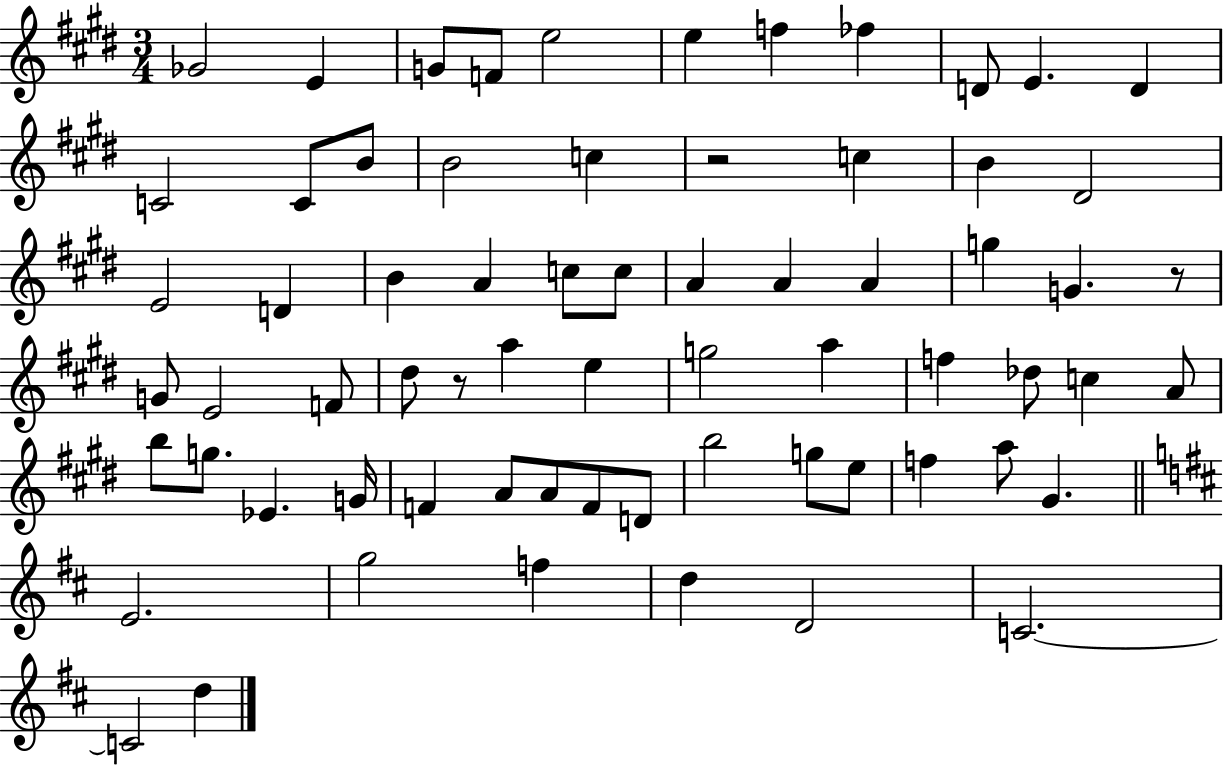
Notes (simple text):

Gb4/h E4/q G4/e F4/e E5/h E5/q F5/q Fb5/q D4/e E4/q. D4/q C4/h C4/e B4/e B4/h C5/q R/h C5/q B4/q D#4/h E4/h D4/q B4/q A4/q C5/e C5/e A4/q A4/q A4/q G5/q G4/q. R/e G4/e E4/h F4/e D#5/e R/e A5/q E5/q G5/h A5/q F5/q Db5/e C5/q A4/e B5/e G5/e. Eb4/q. G4/s F4/q A4/e A4/e F4/e D4/e B5/h G5/e E5/e F5/q A5/e G#4/q. E4/h. G5/h F5/q D5/q D4/h C4/h. C4/h D5/q